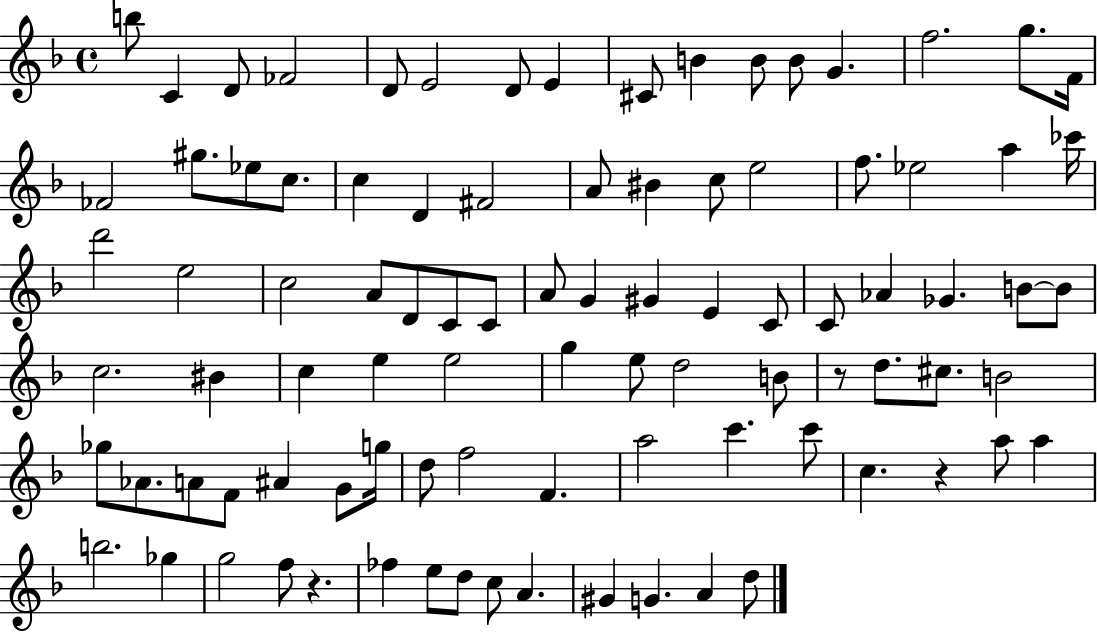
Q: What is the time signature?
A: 4/4